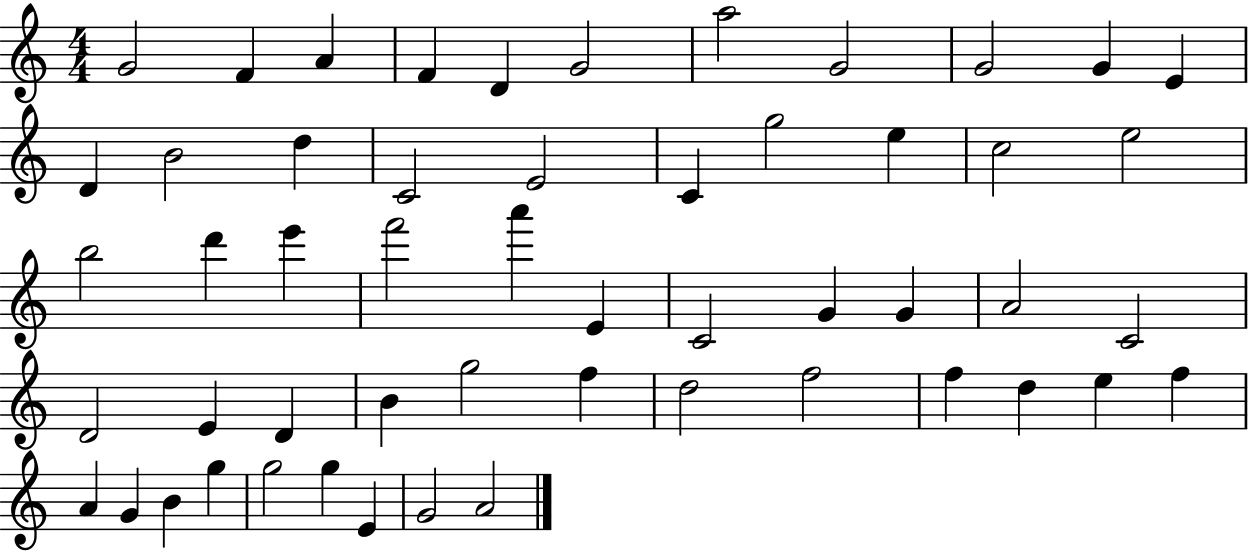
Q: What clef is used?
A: treble